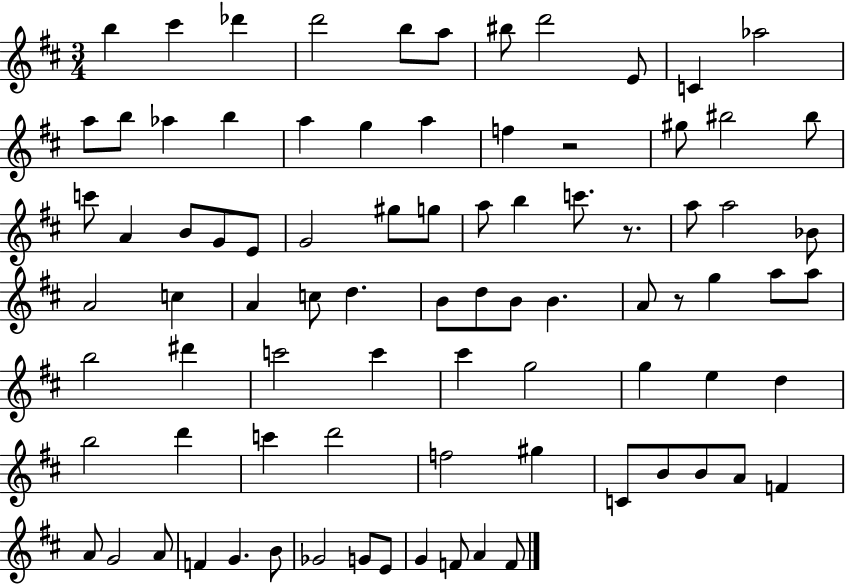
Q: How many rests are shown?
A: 3